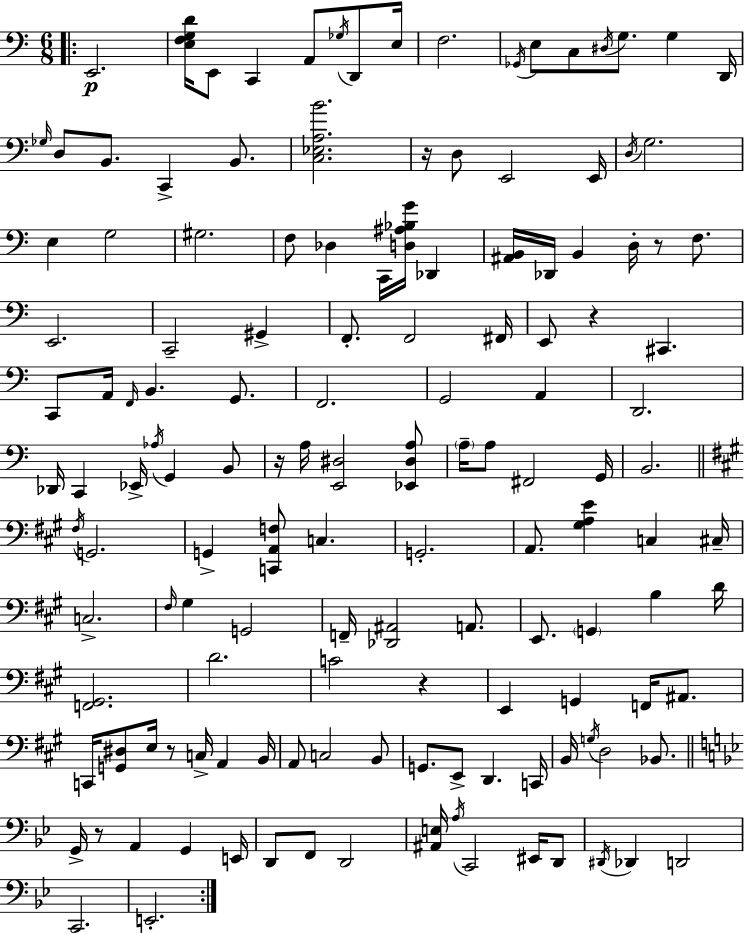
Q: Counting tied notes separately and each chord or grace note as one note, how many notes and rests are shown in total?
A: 140